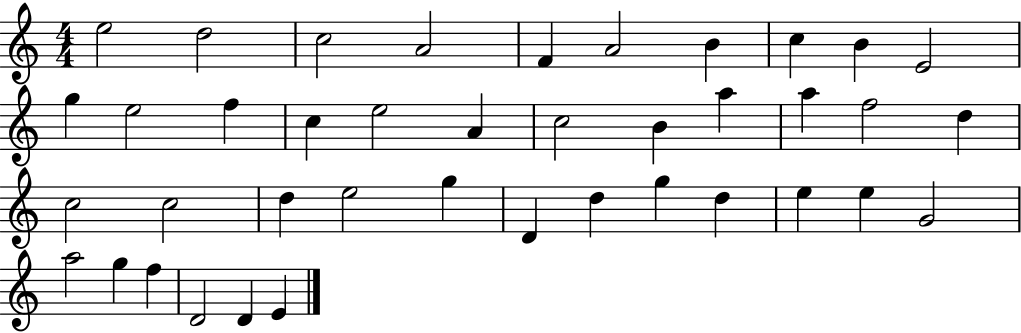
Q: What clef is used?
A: treble